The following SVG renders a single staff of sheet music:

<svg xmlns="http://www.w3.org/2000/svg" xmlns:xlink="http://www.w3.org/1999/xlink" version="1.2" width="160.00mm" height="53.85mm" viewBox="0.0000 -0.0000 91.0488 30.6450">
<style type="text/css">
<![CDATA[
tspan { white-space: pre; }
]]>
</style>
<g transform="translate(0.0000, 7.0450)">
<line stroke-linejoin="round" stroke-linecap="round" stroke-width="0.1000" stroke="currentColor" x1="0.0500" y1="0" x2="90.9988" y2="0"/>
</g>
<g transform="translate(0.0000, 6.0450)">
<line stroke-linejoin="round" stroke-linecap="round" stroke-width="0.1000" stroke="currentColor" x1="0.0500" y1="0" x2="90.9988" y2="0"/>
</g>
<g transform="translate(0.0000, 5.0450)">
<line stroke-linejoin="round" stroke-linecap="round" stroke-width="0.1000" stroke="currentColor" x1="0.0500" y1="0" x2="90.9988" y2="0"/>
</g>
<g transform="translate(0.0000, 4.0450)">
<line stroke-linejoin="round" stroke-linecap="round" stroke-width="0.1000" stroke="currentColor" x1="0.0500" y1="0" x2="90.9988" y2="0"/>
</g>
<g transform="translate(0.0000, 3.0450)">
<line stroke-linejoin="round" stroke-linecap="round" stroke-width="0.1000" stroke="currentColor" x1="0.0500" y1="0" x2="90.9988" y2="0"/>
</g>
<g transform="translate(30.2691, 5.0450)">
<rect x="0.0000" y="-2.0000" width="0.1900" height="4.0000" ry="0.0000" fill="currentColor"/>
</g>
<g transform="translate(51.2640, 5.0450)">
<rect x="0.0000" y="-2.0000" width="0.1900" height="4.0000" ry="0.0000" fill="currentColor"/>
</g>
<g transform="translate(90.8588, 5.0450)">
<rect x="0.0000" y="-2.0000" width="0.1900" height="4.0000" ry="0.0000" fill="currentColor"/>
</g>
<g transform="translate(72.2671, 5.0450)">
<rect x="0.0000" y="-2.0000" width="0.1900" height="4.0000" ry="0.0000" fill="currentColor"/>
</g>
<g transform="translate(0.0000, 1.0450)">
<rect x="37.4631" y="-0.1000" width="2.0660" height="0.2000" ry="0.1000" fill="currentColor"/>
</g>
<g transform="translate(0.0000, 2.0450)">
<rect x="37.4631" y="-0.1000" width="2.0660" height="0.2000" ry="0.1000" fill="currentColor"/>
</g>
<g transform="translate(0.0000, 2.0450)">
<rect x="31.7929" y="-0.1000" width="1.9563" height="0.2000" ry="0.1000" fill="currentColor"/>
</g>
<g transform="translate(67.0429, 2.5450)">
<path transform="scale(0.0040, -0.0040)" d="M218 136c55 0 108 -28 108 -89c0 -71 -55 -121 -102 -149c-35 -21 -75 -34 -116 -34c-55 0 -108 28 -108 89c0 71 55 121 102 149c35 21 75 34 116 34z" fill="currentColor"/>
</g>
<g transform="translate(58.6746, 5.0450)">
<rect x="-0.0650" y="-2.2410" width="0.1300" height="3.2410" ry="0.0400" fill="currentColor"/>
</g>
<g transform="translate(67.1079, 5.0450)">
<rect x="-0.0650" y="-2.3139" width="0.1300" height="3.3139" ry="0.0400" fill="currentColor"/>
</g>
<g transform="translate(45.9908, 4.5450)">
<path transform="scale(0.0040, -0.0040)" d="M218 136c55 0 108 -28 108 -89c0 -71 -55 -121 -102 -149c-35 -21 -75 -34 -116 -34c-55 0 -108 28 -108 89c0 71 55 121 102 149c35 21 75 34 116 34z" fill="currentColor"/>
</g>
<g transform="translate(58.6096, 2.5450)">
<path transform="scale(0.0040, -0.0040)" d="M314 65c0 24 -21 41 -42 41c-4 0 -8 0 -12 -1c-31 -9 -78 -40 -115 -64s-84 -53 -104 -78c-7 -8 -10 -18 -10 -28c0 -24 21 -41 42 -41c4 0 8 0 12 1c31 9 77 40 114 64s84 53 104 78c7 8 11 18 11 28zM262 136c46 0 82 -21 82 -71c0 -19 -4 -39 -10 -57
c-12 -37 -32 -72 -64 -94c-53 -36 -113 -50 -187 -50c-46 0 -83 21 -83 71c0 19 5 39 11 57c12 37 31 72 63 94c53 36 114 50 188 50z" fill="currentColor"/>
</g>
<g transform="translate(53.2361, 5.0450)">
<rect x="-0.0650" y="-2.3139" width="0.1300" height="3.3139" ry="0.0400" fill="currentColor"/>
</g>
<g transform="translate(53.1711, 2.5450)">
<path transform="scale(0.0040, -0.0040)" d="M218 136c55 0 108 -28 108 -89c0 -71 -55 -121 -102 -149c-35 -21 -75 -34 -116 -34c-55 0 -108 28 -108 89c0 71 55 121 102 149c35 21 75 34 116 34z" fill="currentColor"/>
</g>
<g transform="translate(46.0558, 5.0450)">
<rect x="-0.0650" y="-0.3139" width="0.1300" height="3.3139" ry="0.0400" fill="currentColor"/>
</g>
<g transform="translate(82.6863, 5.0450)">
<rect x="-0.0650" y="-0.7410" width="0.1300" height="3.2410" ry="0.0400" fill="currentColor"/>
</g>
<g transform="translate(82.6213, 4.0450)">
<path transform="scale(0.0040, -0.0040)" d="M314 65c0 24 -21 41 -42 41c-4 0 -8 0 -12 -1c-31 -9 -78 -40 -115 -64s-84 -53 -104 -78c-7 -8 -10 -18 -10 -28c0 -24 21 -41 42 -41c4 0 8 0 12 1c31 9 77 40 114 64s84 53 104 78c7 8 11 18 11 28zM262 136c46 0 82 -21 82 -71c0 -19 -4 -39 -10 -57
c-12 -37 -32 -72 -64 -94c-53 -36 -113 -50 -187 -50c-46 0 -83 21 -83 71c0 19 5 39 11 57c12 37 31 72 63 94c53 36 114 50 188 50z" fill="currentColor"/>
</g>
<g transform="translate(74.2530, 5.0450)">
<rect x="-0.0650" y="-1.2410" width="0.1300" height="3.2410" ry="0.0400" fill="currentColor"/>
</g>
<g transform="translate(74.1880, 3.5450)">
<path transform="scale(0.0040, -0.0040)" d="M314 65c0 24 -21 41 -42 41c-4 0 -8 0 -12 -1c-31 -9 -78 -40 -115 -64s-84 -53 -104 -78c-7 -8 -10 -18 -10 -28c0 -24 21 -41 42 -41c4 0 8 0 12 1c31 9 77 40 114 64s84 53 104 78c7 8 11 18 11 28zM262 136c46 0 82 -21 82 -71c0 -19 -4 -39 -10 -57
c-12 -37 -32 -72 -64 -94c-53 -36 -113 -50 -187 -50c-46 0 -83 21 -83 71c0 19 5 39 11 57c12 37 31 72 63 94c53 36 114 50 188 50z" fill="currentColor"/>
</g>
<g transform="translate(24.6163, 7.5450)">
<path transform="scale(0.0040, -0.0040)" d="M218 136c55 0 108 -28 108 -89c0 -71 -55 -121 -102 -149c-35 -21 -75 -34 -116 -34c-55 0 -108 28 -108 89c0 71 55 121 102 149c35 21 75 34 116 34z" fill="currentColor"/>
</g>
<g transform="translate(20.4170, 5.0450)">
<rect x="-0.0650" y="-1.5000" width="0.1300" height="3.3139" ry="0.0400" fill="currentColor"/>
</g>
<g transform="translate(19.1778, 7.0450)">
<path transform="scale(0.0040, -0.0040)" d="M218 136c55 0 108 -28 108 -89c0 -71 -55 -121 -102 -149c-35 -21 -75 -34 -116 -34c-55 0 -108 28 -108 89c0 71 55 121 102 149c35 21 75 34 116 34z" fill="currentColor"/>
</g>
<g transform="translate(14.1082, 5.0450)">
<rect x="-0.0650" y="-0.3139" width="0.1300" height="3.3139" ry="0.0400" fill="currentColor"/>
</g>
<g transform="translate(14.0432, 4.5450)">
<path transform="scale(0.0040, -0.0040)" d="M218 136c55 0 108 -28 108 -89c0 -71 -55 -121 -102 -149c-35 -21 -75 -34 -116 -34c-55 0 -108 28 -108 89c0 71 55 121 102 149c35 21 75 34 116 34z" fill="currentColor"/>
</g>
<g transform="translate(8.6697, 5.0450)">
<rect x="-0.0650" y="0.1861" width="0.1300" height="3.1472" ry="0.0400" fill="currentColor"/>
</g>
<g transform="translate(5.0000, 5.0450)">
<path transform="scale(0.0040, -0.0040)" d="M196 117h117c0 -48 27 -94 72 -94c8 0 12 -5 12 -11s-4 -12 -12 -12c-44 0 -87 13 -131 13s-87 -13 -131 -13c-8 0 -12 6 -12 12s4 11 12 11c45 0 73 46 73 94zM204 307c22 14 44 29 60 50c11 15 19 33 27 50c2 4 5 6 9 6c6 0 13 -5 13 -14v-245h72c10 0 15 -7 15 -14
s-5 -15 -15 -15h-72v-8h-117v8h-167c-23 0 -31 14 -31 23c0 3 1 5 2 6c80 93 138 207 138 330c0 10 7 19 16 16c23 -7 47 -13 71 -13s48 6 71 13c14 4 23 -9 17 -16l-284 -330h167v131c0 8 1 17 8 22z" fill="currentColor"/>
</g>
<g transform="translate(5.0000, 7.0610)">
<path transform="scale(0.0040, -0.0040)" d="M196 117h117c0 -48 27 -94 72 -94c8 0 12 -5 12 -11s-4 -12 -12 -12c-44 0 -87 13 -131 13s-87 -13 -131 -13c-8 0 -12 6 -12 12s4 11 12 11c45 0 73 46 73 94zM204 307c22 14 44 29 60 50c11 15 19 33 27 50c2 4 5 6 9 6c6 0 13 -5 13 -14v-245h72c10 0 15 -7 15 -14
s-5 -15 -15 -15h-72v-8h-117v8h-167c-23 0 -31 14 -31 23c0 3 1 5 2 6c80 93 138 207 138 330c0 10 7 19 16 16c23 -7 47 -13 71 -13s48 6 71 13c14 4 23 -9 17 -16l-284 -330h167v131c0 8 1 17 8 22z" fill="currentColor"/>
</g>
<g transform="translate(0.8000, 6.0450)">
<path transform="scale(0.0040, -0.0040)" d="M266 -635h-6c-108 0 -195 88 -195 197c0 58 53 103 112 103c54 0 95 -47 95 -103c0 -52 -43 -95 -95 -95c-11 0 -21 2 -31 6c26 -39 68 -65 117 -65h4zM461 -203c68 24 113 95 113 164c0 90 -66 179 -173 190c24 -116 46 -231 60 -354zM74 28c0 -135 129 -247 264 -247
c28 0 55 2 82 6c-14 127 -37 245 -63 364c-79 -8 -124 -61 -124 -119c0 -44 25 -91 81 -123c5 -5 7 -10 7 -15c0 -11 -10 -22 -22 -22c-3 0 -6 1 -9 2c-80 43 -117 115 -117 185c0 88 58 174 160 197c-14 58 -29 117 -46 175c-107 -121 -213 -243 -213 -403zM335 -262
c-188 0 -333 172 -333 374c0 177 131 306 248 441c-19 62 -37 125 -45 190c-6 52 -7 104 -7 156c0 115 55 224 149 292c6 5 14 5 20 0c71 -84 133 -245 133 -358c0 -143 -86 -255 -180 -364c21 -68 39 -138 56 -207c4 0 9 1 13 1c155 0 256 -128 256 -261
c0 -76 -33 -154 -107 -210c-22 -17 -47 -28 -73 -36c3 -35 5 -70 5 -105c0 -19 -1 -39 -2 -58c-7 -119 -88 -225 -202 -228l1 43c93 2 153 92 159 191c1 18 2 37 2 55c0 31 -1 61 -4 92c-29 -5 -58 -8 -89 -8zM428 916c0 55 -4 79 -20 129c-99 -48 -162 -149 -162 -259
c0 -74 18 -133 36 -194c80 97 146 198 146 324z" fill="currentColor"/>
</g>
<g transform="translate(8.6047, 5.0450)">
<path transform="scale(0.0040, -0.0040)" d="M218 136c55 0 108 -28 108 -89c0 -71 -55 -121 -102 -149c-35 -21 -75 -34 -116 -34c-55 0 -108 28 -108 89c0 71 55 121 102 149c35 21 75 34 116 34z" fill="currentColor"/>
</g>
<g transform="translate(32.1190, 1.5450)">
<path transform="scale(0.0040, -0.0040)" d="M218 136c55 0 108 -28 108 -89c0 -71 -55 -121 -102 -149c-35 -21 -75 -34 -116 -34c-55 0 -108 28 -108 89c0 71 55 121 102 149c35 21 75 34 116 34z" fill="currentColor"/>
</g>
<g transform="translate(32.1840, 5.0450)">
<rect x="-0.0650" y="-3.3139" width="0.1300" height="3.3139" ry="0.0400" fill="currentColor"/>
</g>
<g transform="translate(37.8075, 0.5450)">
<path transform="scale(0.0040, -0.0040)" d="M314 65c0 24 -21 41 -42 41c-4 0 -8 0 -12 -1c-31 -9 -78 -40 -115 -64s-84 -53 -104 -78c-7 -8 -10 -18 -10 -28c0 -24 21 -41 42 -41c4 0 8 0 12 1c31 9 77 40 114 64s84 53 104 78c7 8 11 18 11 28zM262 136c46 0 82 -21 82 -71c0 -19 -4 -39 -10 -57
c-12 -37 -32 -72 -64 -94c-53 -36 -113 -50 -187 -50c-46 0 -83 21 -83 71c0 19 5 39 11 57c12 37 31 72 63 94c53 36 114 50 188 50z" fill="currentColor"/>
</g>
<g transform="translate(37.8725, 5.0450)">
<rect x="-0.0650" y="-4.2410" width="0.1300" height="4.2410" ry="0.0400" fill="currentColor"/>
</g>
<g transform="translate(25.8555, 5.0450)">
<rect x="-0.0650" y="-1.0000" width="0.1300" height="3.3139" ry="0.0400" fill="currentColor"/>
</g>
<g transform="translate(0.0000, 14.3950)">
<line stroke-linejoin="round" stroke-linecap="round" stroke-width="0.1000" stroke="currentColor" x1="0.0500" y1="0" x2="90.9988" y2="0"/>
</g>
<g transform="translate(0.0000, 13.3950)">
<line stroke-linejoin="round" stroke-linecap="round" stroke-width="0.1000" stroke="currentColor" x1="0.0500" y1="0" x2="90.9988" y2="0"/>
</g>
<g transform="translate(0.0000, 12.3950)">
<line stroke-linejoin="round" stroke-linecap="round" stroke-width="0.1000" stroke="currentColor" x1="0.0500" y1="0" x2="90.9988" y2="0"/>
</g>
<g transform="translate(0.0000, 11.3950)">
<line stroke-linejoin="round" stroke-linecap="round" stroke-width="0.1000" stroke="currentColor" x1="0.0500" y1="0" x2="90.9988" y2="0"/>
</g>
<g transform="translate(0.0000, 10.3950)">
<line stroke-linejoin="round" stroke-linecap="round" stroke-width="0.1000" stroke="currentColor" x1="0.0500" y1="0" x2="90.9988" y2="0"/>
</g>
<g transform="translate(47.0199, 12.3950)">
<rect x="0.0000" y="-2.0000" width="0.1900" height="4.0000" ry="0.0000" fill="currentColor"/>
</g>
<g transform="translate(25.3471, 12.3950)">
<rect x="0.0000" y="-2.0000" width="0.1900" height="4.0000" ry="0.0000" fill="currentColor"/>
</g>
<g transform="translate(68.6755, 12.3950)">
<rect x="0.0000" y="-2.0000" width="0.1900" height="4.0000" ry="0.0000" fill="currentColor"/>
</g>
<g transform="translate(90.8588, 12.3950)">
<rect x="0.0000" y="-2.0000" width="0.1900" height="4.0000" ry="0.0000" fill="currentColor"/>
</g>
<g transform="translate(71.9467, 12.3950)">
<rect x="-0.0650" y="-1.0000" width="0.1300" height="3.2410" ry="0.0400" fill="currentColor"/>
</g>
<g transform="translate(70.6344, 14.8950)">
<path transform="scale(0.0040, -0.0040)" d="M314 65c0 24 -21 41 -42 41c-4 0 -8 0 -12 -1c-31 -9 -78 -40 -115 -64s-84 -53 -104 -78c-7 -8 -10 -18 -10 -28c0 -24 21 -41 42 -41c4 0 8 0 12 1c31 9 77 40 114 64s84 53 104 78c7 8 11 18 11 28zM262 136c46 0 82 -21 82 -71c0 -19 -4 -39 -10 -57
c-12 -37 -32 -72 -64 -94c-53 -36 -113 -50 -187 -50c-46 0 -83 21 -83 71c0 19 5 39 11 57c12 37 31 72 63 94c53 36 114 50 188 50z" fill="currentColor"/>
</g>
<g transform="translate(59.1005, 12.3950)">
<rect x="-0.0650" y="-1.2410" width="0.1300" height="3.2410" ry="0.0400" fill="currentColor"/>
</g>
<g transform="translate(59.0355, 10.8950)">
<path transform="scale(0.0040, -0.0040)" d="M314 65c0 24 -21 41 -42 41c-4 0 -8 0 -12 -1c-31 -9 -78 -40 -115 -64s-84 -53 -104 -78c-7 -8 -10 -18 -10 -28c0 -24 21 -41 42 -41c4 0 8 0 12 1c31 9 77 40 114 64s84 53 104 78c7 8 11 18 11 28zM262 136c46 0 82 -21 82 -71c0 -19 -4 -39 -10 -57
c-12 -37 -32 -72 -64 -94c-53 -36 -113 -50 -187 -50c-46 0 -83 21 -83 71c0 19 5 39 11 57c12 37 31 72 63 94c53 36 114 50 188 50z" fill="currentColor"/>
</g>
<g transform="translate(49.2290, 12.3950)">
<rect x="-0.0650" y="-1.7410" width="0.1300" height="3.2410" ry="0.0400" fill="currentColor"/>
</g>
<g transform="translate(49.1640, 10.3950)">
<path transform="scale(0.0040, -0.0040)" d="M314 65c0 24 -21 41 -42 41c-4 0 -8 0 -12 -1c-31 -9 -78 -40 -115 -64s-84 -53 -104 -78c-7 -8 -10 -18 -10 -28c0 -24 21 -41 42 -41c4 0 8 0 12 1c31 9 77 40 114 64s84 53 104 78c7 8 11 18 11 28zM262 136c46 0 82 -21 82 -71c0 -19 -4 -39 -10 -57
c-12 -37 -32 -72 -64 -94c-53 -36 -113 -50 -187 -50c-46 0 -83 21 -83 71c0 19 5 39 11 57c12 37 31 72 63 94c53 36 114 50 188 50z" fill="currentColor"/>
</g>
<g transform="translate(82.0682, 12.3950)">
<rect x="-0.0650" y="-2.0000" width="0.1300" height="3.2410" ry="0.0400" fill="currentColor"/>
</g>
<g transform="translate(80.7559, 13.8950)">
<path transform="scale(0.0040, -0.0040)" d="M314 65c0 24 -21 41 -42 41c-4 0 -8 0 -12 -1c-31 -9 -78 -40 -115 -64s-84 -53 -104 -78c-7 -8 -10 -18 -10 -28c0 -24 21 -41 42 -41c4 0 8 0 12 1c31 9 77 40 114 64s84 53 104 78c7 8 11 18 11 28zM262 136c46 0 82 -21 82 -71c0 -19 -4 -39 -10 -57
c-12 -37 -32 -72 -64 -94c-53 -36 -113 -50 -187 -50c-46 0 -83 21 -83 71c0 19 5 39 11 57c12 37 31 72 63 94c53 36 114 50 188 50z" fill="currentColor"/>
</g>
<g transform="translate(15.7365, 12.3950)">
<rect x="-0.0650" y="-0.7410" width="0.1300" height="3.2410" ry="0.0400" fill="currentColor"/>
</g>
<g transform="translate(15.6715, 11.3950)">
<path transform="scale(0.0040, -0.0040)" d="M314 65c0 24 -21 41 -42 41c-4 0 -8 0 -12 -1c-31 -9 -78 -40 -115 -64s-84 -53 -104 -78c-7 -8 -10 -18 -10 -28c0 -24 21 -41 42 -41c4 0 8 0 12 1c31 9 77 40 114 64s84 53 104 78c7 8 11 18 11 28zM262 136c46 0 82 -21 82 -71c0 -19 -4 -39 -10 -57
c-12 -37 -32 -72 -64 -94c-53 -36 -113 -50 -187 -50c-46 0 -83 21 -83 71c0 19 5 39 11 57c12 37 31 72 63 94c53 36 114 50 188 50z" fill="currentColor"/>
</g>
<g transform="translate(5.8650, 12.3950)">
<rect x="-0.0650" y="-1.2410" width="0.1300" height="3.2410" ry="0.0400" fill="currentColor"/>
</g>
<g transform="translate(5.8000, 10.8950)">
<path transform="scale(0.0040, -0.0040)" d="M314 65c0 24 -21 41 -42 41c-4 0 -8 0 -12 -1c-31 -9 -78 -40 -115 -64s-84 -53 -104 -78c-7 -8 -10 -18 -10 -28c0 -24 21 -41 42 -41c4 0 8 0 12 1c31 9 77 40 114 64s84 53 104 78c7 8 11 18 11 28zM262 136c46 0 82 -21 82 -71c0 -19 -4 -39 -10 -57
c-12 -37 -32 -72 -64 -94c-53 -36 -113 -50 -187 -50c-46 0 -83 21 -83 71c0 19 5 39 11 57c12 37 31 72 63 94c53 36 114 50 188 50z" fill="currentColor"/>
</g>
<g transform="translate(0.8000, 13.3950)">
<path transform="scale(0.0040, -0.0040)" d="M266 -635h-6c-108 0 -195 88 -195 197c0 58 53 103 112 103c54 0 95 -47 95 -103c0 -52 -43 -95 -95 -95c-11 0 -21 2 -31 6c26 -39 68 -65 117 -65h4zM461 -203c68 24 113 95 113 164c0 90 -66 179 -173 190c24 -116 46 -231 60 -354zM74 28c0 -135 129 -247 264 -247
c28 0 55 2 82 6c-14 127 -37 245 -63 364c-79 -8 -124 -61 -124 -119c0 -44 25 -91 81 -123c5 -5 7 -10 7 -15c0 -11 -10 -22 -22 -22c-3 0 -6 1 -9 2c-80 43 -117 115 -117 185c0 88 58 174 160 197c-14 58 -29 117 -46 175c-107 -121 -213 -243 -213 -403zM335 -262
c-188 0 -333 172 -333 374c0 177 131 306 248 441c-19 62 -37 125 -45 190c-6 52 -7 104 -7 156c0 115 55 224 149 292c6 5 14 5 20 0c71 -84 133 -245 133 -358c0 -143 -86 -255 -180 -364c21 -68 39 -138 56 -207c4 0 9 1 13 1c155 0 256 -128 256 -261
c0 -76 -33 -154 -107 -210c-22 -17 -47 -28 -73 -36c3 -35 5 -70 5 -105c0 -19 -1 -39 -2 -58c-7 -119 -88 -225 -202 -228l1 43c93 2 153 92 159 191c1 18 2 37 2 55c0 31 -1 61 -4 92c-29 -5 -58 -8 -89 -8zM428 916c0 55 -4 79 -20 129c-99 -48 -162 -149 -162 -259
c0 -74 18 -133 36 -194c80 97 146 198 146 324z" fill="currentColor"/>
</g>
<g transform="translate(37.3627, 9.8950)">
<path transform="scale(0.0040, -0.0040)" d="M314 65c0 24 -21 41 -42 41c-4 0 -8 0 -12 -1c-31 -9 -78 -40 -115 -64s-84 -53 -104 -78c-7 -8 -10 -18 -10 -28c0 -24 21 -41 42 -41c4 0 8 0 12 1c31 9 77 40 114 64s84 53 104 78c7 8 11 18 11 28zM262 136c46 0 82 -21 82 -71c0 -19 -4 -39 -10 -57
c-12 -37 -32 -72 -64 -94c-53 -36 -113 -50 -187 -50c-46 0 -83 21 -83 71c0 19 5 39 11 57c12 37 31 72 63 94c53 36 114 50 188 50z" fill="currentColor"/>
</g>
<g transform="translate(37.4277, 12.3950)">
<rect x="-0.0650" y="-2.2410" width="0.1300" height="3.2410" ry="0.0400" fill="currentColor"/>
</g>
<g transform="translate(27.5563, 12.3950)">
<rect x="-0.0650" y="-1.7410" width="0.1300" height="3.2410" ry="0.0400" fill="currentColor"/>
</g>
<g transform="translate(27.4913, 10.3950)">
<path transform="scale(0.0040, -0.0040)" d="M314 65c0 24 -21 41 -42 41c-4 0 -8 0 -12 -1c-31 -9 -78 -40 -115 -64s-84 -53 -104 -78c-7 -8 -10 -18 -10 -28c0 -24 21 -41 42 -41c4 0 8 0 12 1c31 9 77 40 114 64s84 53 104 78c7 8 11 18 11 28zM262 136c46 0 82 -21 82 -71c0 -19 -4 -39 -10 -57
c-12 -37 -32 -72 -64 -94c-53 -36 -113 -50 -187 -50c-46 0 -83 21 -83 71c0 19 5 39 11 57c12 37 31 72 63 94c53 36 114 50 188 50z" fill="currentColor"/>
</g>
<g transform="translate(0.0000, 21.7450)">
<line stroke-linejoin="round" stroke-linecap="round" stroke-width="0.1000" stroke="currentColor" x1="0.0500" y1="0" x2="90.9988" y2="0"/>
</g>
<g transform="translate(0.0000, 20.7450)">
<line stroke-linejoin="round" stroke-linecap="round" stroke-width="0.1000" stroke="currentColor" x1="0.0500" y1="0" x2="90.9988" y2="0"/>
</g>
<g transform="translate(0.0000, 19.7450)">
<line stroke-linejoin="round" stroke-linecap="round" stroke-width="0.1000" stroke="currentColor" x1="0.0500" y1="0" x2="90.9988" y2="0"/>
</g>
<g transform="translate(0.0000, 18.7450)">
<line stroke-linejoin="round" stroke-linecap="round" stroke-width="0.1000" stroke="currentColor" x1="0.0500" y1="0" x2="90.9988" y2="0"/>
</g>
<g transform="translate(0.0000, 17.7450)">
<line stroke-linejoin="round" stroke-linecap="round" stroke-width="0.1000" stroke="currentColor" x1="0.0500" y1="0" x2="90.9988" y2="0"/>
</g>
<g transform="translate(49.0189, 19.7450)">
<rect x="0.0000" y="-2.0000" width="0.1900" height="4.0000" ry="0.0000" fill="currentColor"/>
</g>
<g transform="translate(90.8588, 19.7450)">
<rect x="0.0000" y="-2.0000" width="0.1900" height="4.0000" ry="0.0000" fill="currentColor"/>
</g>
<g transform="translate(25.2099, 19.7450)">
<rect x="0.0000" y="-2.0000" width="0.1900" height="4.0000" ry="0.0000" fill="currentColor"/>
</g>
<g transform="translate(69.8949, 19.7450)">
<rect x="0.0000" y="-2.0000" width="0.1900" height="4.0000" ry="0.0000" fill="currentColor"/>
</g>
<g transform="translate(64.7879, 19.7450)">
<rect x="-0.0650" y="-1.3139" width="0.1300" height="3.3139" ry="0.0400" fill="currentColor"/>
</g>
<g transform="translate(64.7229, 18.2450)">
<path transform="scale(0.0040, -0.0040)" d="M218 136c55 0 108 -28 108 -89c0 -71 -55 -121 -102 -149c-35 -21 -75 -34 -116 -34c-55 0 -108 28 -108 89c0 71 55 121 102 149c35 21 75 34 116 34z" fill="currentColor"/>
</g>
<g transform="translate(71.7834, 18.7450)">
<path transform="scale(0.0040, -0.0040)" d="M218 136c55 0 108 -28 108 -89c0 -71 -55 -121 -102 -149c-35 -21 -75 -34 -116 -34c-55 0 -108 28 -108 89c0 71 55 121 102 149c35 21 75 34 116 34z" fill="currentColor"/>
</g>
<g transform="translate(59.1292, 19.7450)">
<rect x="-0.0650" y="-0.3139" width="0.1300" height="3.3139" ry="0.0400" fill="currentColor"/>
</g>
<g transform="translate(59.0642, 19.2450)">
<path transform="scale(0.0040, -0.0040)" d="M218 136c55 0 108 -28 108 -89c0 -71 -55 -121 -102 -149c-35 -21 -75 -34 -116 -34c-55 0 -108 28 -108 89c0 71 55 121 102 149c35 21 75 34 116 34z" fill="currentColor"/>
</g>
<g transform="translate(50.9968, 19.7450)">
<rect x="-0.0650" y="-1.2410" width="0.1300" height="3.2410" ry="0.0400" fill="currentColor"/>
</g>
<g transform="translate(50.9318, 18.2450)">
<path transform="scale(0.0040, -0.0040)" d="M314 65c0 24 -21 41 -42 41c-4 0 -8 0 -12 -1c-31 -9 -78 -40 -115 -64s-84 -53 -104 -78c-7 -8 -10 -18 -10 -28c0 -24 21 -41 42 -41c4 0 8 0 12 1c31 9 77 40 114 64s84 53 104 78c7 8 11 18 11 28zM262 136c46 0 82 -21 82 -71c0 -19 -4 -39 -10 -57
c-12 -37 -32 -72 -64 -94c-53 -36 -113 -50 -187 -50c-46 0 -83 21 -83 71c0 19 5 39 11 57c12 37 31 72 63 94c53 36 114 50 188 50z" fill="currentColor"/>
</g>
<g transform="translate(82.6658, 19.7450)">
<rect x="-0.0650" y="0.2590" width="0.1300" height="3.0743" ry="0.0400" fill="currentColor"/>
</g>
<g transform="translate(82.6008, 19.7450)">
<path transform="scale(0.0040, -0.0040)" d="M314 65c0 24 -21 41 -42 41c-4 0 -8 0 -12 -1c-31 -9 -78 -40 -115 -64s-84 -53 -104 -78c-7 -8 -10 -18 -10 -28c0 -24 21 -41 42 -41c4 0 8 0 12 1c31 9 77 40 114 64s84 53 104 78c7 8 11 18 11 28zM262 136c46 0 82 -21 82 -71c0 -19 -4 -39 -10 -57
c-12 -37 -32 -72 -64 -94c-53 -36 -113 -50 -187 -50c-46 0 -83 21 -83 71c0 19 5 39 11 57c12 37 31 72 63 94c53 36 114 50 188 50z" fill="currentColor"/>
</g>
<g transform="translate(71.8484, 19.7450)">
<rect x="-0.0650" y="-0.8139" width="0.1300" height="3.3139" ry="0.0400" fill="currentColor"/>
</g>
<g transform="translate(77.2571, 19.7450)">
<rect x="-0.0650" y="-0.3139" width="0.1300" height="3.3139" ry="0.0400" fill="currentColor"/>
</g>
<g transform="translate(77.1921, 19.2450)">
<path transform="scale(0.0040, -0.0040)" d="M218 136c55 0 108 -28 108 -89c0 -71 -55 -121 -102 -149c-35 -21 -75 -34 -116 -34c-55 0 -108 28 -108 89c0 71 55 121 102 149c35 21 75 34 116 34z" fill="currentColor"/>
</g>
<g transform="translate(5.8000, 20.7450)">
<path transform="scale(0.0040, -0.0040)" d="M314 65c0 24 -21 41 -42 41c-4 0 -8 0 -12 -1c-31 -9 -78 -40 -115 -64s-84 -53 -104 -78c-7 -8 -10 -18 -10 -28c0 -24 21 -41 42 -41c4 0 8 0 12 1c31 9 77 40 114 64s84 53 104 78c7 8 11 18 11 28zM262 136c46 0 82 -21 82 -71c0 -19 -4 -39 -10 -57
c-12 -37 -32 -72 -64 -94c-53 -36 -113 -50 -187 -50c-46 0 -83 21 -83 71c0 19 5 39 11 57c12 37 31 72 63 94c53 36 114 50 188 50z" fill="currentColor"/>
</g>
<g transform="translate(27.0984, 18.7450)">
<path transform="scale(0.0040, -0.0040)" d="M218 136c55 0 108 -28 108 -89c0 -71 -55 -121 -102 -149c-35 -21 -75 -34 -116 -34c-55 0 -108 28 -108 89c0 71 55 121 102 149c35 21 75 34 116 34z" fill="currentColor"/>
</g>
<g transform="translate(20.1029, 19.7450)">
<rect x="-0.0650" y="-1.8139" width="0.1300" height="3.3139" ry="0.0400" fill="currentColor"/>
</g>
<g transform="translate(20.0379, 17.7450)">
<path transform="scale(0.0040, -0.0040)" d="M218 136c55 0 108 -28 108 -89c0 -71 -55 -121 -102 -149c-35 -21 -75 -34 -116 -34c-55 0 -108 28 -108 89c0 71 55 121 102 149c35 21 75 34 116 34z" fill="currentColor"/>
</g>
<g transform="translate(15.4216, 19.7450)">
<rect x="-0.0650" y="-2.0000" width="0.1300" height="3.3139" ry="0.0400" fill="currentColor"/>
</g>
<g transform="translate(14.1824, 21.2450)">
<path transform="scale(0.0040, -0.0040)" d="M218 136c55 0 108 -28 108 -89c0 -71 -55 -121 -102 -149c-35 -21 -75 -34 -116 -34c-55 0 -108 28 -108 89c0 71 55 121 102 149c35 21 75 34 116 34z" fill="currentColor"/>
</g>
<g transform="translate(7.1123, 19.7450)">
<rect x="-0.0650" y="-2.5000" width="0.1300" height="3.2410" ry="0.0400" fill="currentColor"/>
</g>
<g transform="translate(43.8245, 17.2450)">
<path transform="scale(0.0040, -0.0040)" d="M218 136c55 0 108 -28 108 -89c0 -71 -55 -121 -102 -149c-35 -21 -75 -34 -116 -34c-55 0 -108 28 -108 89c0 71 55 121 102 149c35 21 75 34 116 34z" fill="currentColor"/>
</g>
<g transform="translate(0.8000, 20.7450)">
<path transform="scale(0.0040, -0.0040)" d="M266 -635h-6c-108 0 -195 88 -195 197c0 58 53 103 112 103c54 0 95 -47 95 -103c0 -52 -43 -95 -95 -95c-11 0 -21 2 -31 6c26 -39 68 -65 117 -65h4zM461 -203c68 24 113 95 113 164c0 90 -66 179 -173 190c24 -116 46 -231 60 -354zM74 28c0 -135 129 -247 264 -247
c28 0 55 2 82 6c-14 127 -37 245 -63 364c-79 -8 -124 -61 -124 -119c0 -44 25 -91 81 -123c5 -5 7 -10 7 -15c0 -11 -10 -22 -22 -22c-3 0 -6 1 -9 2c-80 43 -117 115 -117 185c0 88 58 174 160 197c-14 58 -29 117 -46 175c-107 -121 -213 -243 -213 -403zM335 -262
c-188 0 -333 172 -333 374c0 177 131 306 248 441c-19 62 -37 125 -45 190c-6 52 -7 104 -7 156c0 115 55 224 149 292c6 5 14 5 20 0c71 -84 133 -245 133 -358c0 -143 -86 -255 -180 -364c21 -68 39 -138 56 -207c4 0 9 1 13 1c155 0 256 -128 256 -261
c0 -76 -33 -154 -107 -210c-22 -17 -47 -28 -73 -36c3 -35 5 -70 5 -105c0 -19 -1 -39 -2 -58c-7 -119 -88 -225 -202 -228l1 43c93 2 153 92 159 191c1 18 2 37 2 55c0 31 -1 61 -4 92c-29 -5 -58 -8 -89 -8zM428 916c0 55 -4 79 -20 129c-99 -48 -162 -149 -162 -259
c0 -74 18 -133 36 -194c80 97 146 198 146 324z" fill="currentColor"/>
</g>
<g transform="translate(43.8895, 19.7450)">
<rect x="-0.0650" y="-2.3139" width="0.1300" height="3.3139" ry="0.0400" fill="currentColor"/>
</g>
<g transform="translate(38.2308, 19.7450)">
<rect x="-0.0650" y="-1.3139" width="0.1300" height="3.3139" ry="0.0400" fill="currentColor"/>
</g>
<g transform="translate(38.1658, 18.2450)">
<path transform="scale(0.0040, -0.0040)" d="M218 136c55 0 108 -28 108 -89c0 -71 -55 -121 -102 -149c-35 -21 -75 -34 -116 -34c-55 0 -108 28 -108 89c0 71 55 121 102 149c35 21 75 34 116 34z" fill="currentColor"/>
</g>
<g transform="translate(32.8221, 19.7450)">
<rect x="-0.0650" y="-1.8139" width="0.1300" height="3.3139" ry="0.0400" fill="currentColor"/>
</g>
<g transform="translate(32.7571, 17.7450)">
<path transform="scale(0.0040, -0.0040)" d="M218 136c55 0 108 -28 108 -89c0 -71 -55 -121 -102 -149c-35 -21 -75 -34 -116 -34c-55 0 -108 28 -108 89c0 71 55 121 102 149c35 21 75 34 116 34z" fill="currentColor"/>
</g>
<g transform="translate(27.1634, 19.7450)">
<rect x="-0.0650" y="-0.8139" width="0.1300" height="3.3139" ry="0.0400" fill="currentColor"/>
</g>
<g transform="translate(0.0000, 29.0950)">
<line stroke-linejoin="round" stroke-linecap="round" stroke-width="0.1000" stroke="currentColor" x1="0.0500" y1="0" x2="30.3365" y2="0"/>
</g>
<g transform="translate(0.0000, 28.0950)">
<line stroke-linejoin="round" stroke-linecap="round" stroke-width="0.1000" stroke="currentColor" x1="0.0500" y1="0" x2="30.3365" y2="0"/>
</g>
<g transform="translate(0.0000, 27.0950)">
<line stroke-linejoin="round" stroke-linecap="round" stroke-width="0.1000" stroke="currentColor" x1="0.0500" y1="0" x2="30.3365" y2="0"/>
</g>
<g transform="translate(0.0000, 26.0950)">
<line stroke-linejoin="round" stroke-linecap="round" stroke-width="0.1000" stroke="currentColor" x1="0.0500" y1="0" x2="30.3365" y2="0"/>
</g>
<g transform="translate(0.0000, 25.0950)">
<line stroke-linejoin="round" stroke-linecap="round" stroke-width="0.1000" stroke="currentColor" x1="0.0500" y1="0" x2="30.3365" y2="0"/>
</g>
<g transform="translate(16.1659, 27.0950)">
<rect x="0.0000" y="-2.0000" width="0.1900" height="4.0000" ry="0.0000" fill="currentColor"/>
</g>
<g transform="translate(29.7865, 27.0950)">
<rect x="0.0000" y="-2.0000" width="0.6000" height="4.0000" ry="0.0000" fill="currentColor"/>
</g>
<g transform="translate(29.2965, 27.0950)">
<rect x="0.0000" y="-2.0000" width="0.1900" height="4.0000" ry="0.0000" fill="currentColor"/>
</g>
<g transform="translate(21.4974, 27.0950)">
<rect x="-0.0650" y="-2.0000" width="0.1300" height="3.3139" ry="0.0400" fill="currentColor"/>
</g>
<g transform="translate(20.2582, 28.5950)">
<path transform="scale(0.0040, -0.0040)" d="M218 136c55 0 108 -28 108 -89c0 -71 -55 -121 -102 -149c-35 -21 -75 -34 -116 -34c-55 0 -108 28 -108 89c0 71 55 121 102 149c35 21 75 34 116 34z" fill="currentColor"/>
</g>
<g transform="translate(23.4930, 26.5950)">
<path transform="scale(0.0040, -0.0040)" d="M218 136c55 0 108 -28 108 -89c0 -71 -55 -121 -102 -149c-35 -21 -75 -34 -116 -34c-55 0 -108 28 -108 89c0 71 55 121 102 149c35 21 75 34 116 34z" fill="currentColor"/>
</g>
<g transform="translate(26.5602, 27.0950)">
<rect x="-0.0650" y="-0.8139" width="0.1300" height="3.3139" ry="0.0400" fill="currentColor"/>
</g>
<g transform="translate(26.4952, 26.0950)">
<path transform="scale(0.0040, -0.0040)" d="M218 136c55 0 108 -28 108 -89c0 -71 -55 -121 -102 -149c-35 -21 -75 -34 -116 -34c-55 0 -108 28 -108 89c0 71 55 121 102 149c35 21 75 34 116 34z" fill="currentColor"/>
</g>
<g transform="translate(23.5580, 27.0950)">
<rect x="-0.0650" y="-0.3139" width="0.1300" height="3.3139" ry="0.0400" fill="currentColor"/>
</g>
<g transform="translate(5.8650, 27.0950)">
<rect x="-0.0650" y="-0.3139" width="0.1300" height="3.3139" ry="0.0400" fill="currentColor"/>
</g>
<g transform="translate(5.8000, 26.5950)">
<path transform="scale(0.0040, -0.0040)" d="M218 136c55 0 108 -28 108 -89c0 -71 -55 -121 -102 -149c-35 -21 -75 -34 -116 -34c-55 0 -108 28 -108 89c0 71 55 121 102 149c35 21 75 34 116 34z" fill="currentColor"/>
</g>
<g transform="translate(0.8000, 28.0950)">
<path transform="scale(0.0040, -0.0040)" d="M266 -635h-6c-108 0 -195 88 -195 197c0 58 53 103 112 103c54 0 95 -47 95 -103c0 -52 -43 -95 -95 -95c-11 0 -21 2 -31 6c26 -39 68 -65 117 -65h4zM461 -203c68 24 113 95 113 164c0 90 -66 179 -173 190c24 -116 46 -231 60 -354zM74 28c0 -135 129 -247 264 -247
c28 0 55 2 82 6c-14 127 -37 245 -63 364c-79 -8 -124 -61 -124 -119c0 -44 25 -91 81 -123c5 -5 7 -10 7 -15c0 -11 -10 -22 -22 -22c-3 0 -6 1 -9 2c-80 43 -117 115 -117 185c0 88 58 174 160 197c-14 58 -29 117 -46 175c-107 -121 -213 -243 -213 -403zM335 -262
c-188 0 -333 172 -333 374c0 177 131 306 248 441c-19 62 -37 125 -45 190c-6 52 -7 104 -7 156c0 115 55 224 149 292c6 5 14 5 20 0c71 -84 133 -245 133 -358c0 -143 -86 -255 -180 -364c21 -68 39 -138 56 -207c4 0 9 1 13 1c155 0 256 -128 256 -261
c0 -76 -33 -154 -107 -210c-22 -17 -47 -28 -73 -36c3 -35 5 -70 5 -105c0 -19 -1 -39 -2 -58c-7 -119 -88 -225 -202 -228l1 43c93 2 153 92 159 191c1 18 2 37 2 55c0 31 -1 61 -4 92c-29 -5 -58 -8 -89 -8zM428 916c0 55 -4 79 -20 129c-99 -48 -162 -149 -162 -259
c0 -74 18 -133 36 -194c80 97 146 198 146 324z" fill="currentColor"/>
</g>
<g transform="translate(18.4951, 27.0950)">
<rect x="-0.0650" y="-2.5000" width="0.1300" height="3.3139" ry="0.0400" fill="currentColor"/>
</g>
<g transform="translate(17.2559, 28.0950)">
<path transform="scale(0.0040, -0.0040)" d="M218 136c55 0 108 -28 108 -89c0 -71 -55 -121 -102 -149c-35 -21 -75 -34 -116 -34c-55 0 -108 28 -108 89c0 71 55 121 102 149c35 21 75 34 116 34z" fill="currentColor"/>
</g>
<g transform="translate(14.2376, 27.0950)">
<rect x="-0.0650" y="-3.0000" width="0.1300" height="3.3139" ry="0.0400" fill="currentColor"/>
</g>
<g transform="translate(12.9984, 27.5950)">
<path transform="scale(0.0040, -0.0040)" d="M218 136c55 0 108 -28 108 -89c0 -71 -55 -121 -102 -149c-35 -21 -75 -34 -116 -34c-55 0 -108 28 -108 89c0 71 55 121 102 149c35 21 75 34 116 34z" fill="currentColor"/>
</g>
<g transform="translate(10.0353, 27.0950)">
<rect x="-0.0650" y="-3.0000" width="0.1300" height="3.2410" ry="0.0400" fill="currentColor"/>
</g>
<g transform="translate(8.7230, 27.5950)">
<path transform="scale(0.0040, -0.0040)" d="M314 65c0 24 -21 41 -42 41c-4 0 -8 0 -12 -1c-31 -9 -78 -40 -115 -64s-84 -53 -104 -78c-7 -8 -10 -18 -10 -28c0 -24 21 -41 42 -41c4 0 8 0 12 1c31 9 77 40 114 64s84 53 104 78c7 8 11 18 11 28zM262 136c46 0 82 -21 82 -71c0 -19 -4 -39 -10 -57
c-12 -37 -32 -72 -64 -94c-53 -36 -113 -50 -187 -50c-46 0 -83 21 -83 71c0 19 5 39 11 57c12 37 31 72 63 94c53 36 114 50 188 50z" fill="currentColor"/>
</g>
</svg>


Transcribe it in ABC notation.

X:1
T:
M:4/4
L:1/8
K:C
B2 c2 E2 D2 | b2 d'4 c2 | g2 g4 g2 | e4 d4 |
e4 d4 | f4 g4 | f4 e4 | D4 F4 |
G4 F2 f2 | d2 f2 e2 g2 | e4 c2 e2 | d2 c2 B4 |
c2 A4 A2 | G2 F2 c2 d2 |]